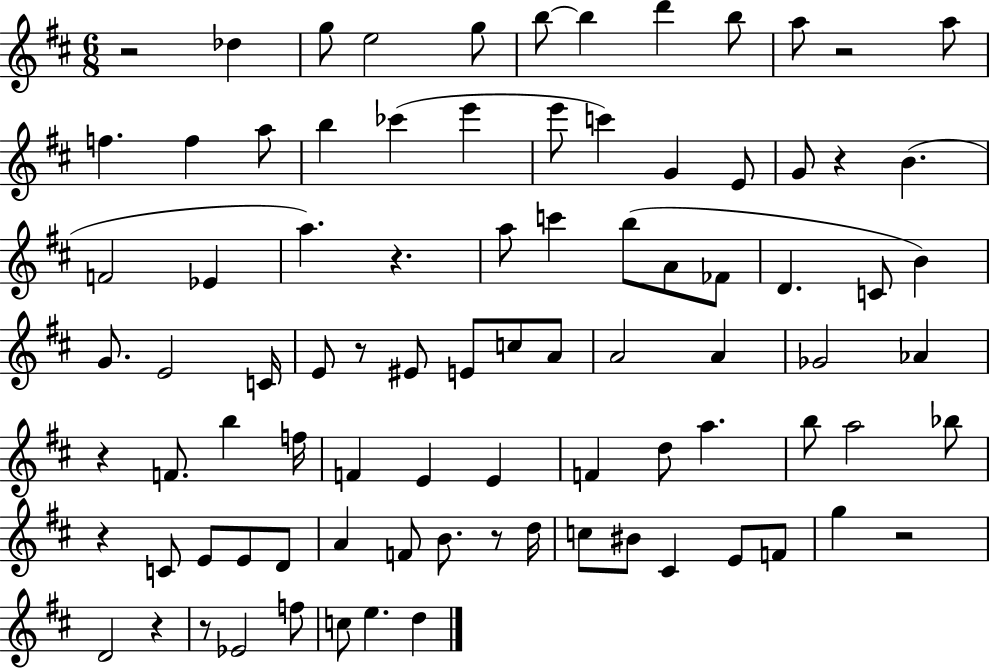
R/h Db5/q G5/e E5/h G5/e B5/e B5/q D6/q B5/e A5/e R/h A5/e F5/q. F5/q A5/e B5/q Cb6/q E6/q E6/e C6/q G4/q E4/e G4/e R/q B4/q. F4/h Eb4/q A5/q. R/q. A5/e C6/q B5/e A4/e Fb4/e D4/q. C4/e B4/q G4/e. E4/h C4/s E4/e R/e E#4/e E4/e C5/e A4/e A4/h A4/q Gb4/h Ab4/q R/q F4/e. B5/q F5/s F4/q E4/q E4/q F4/q D5/e A5/q. B5/e A5/h Bb5/e R/q C4/e E4/e E4/e D4/e A4/q F4/e B4/e. R/e D5/s C5/e B#4/e C#4/q E4/e F4/e G5/q R/h D4/h R/q R/e Eb4/h F5/e C5/e E5/q. D5/q